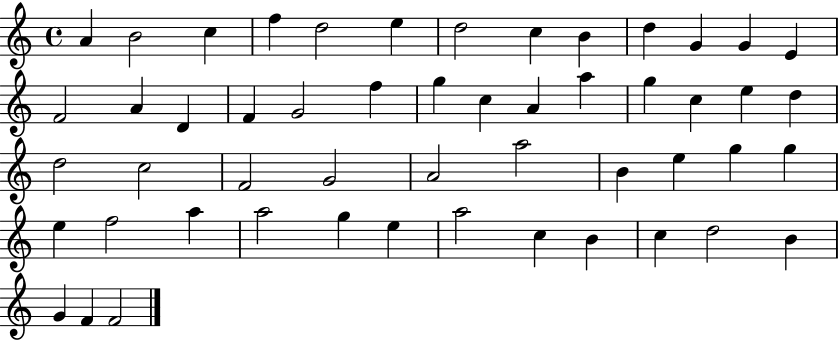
X:1
T:
M:C
L:1/8
K:C
A2 B4 c2 | f2 d4 e2 | d4 c2 B2 | d2 G2 G2 E2 |
F4 A2 D2 | F2 G4 f2 | g2 c2 A2 a2 | g2 c2 e2 d2 |
d4 c4 | F4 G4 | A4 a4 | B2 e2 g2 g2 |
e2 f4 a2 | a4 g2 e2 | a4 c2 B2 | c2 d4 B2 |
G2 F2 F4 |]